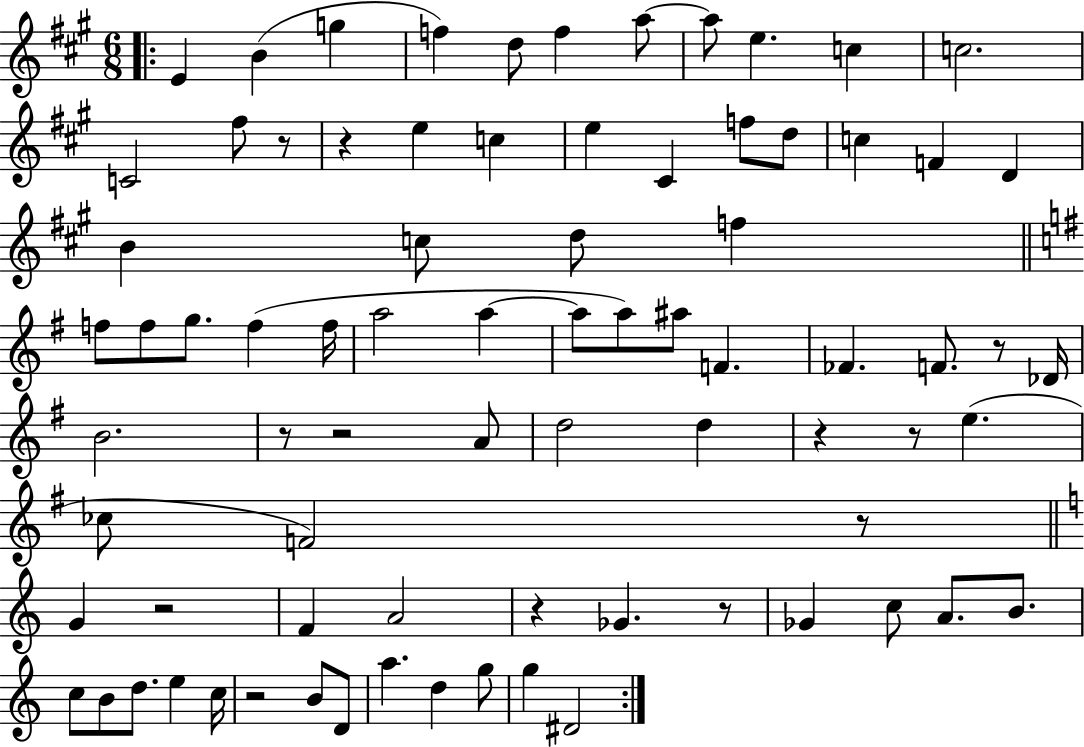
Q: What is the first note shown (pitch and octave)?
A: E4